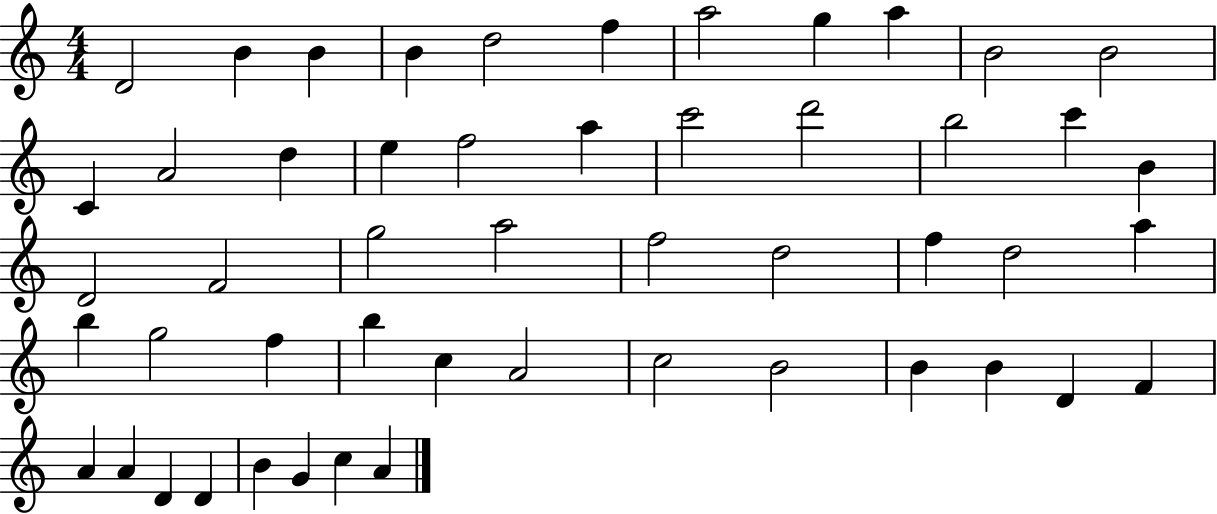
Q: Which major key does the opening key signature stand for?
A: C major